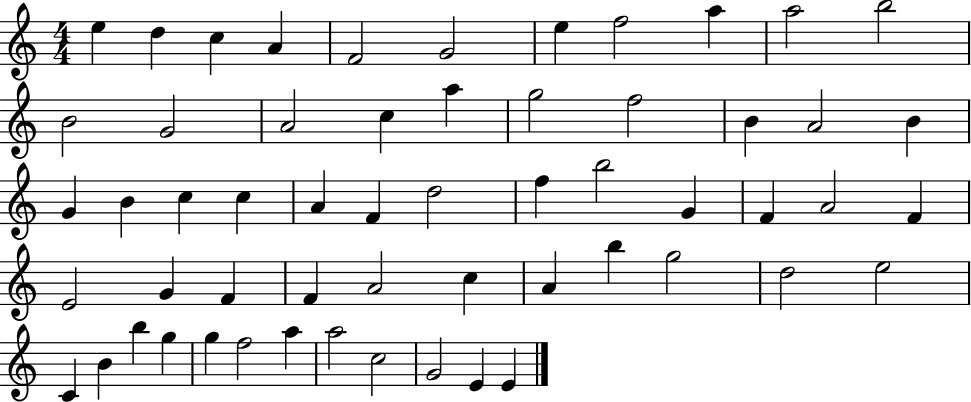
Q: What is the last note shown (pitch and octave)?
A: E4